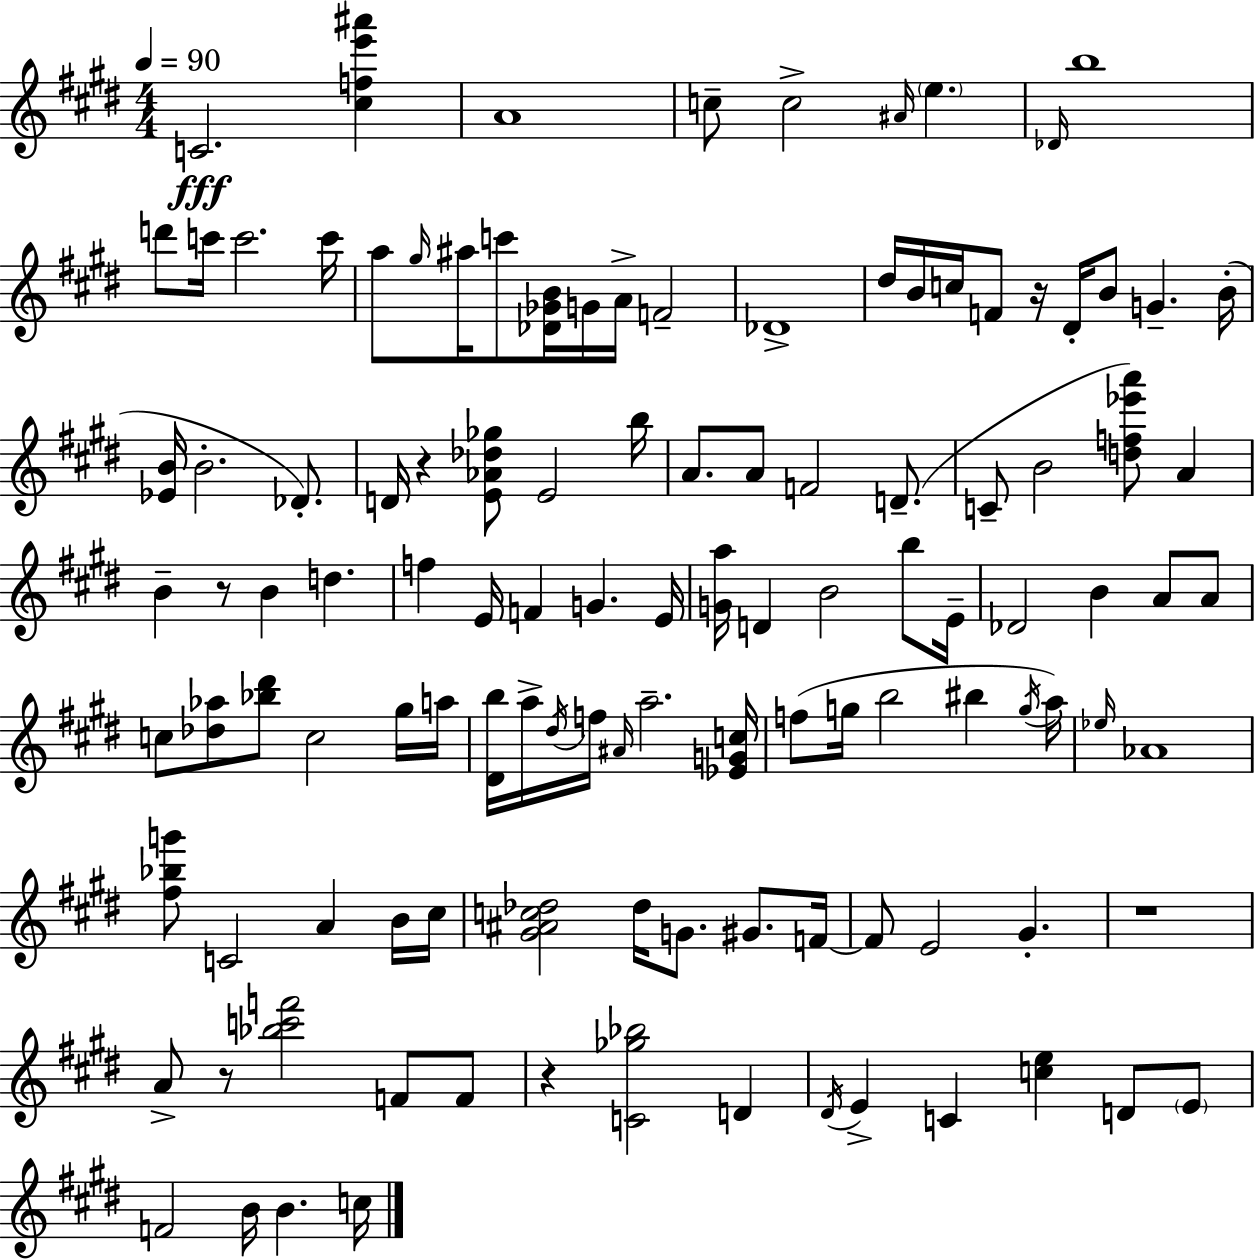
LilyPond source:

{
  \clef treble
  \numericTimeSignature
  \time 4/4
  \key e \major
  \tempo 4 = 90
  c'2.\fff <cis'' f'' e''' ais'''>4 | a'1 | c''8-- c''2-> \grace { ais'16 } \parenthesize e''4. | \grace { des'16 } b''1 | \break d'''8 c'''16 c'''2. c'''16 | a''8 \grace { gis''16 } ais''16 c'''8 <des' ges' b'>16 g'16 a'16-> f'2-- | des'1-> | dis''16 b'16 c''16 f'8 r16 dis'16-. b'8 g'4.-- b'16-.( | \break <ees' b'>16 b'2.-. des'8.-.) | d'16 r4 <e' aes' des'' ges''>8 e'2 b''16 | a'8. a'8 f'2 d'8.--( | c'8-- b'2 <d'' f'' ees''' a'''>8) a'4 | \break b'4-- r8 b'4 d''4. | f''4 e'16 f'4 g'4. e'16 | <g' a''>16 d'4 b'2 b''8 e'16-- | des'2 b'4 a'8 a'8 | \break c''8 <des'' aes''>8 <bes'' dis'''>8 c''2 gis''16 a''16 | <dis' b''>16 a''16-> \acciaccatura { dis''16 } f''16 \grace { ais'16 } a''2.-- <ees' g' c''>16 | f''8( g''16 b''2 bis''4 \acciaccatura { g''16 }) a''16 | \grace { ees''16 } aes'1 | \break <fis'' bes'' g'''>8 c'2 a'4 b'16 cis''16 | <gis' ais' c'' des''>2 des''16 g'8. gis'8. f'16~ | f'8 e'2 gis'4.-. | r1 | \break a'8-> r8 <bes'' c''' f'''>2 f'8 f'8 | r4 <c' ges'' bes''>2 d'4 | \acciaccatura { dis'16 } e'4-> c'4 <c'' e''>4 d'8 \parenthesize e'8 | f'2 b'16 b'4. c''16 | \break \bar "|."
}